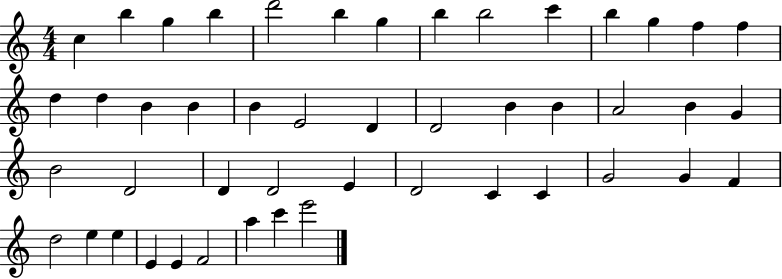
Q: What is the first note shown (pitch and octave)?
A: C5